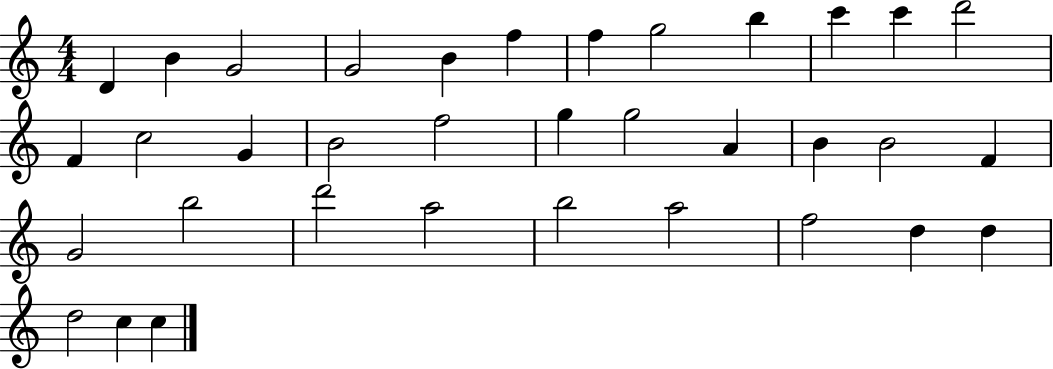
{
  \clef treble
  \numericTimeSignature
  \time 4/4
  \key c \major
  d'4 b'4 g'2 | g'2 b'4 f''4 | f''4 g''2 b''4 | c'''4 c'''4 d'''2 | \break f'4 c''2 g'4 | b'2 f''2 | g''4 g''2 a'4 | b'4 b'2 f'4 | \break g'2 b''2 | d'''2 a''2 | b''2 a''2 | f''2 d''4 d''4 | \break d''2 c''4 c''4 | \bar "|."
}